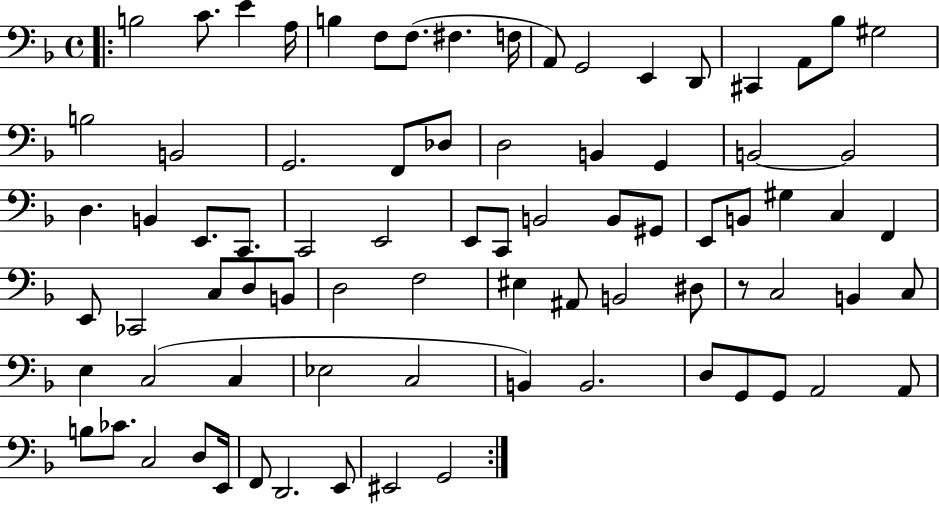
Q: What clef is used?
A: bass